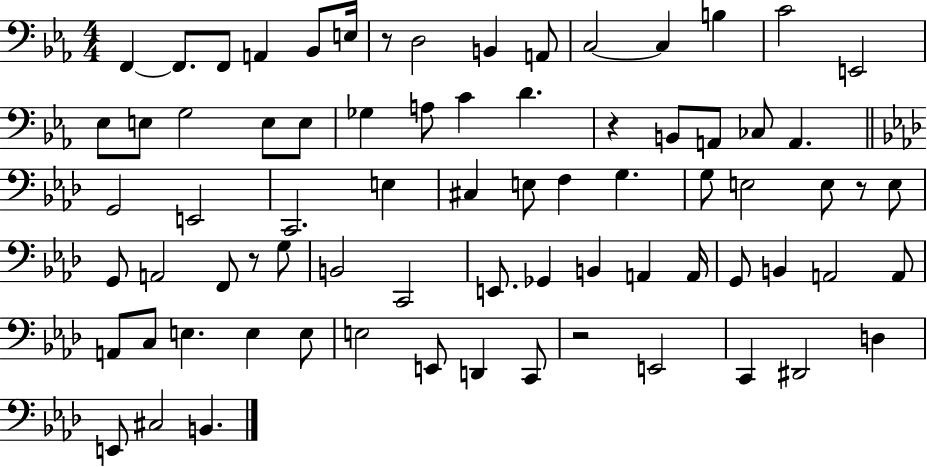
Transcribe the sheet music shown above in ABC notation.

X:1
T:
M:4/4
L:1/8
K:Eb clef=bass
F,,2- F,,3/2 F,, =A,,2 B,, =E,/2 | z D,4 =B,,2 =A,, | C,4- C,2 =B,2 | C4 =E,,4 |
E, =E, G,4 =E, =E, | _G,2 =A, C2 D3 | z2 =B,, =A,, _C, =A,,3 ||
K:Ab clef=bass
G,,4 =E,,4 | C,,6 =E,2 | ^C,2 =E, F,2 G,3 | G, =E,4 =E, z =E, |
G,, =A,,4 F,, z G, | =B,,4 C,,4 | =E,,3/2 _G,,2 =B,,2 =A,,2 =A,,/2 | G,, =B,,2 =A,,4 =A,, |
=A,, C, =E,3 =E,2 =E, | =E,4 =E,, =D,,2 C,, | z4 =E,,4 | C,,2 ^D,,4 =D,2 |
=E,, ^C,4 =B,,3 |]